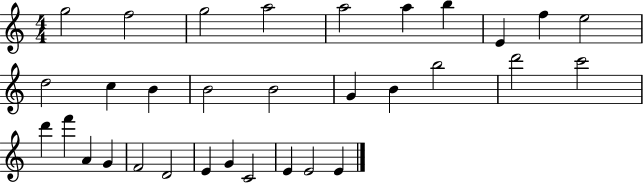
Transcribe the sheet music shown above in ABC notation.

X:1
T:
M:4/4
L:1/8
K:C
g4 f4 | g4 a4 | a4 a2 b2 | E2 f2 e4 |
d4 c2 B2 | B4 B4 | G2 B2 b4 | d'4 c'4 |
d'2 f'2 A2 G2 | F4 D4 | E2 G2 C4 | E2 E4 E2 |]